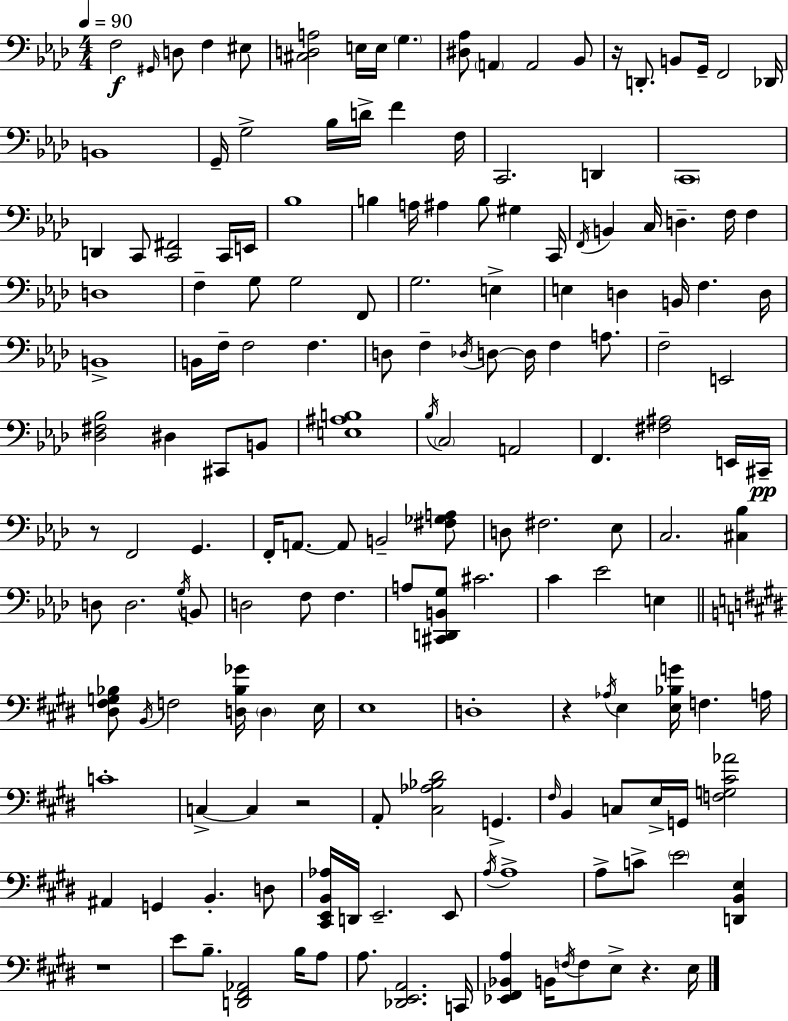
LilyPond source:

{
  \clef bass
  \numericTimeSignature
  \time 4/4
  \key aes \major
  \tempo 4 = 90
  f2\f \grace { gis,16 } d8 f4 eis8 | <cis d a>2 e16 e16 \parenthesize g4. | <dis aes>8 \parenthesize a,4 a,2 bes,8 | r16 d,8.-. b,8 g,16-- f,2 des,16 | \break b,1 | g,16-- g2-> bes16 d'16-> f'4 f16 | c,2. d,4 | \parenthesize c,1 | \break d,4 c,8 <c, fis,>2 c,16 e,16 | bes1 | b4 a16 ais4 b8 gis4 c,16 | \acciaccatura { f,16 } b,4 c16 d4.-- f16 f4 | \break d1 | f4-- g8 g2 f,8 | g2. e4-> | e4 d4 b,16 f4. d16 | \break b,1-> | b,16 f16-- f2 f4. | d8 f4-- \acciaccatura { des16 } d8~ d16 f4 a8. | f2-- e,2 | \break <des fis bes>2 dis4 cis,8 b,8 | <e ais b>1 | \acciaccatura { bes16 } \parenthesize c2 a,2 | f,4. <fis ais>2 e,16 cis,16--\pp | \break r8 f,2 g,4. | f,16-. a,8.~ a,8 b,2-- <fis ges a>8 | d8 fis2. ees8 | c2. <cis bes>4 | \break d8 d2. \acciaccatura { g16 } b,8 | d2 f8 f4. | a8 <cis, d, b, g>8 cis'2. | c'4 ees'2 e4 | \break \bar "||" \break \key e \major <dis fis g bes>8 \acciaccatura { b,16 } f2 <d bes ges'>16 \parenthesize d4 e16 | e1 | d1-. | r4 \acciaccatura { aes16 } e4 <e bes g'>16 f4. a16 | \break c'1-. | c4->~ c4 r2 | a,8-. <cis aes bes dis'>2 g,4.-> | \grace { fis16 } b,4 c8 e16-> g,16 <f g cis' aes'>2 | \break ais,4 g,4 b,4.-. d8 | <cis, e, b, aes>16 d,16 e,2.-- e,8 | \acciaccatura { a16 } a1-> | a8-> c'8-> \parenthesize e'2 <d, b, e>4 | \break r1 | e'8 b8.-- <d, fis, aes,>2 b16 a8 | a8. <des, e, a,>2. c,16 | <ees, fis, bes, a>4 b,16 \acciaccatura { f16 } f8 e8-> r4. e16 | \break \bar "|."
}